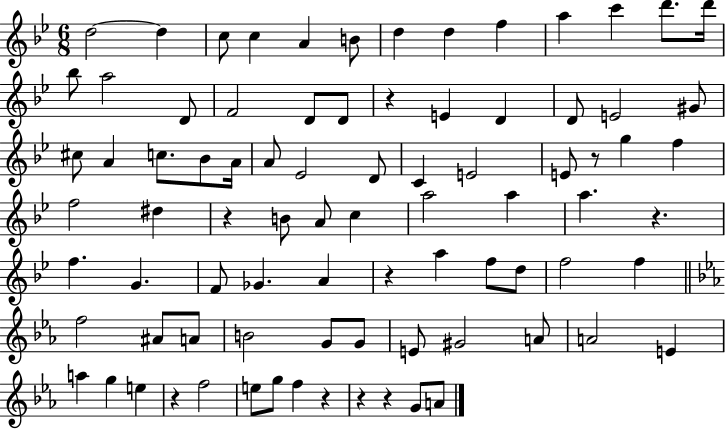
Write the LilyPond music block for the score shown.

{
  \clef treble
  \numericTimeSignature
  \time 6/8
  \key bes \major
  d''2~ d''4 | c''8 c''4 a'4 b'8 | d''4 d''4 f''4 | a''4 c'''4 d'''8. d'''16 | \break bes''8 a''2 d'8 | f'2 d'8 d'8 | r4 e'4 d'4 | d'8 e'2 gis'8 | \break cis''8 a'4 c''8. bes'8 a'16 | a'8 ees'2 d'8 | c'4 e'2 | e'8 r8 g''4 f''4 | \break f''2 dis''4 | r4 b'8 a'8 c''4 | a''2 a''4 | a''4. r4. | \break f''4. g'4. | f'8 ges'4. a'4 | r4 a''4 f''8 d''8 | f''2 f''4 | \break \bar "||" \break \key c \minor f''2 ais'8 a'8 | b'2 g'8 g'8 | e'8 gis'2 a'8 | a'2 e'4 | \break a''4 g''4 e''4 | r4 f''2 | e''8 g''8 f''4 r4 | r4 r4 g'8 a'8 | \break \bar "|."
}